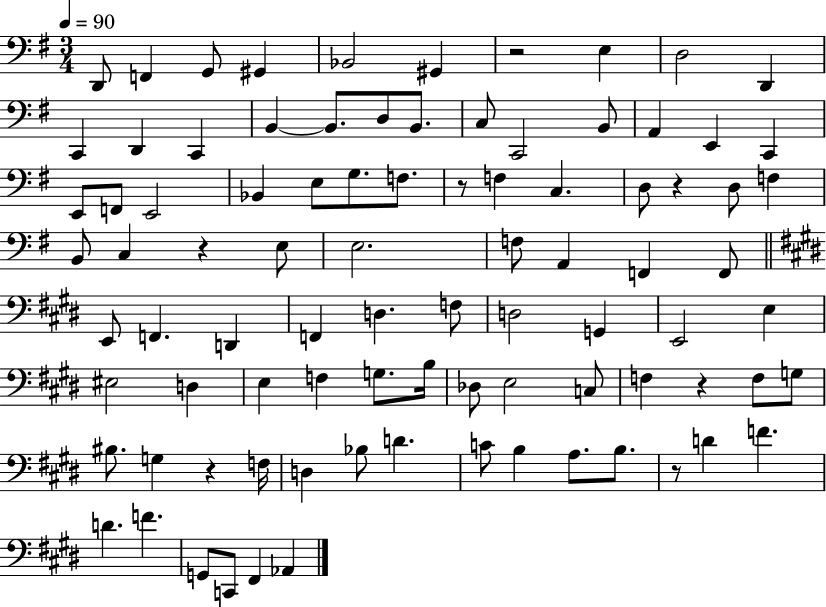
D2/e F2/q G2/e G#2/q Bb2/h G#2/q R/h E3/q D3/h D2/q C2/q D2/q C2/q B2/q B2/e. D3/e B2/e. C3/e C2/h B2/e A2/q E2/q C2/q E2/e F2/e E2/h Bb2/q E3/e G3/e. F3/e. R/e F3/q C3/q. D3/e R/q D3/e F3/q B2/e C3/q R/q E3/e E3/h. F3/e A2/q F2/q F2/e E2/e F2/q. D2/q F2/q D3/q. F3/e D3/h G2/q E2/h E3/q E#3/h D3/q E3/q F3/q G3/e. B3/s Db3/e E3/h C3/e F3/q R/q F3/e G3/e B#3/e. G3/q R/q F3/s D3/q Bb3/e D4/q. C4/e B3/q A3/e. B3/e. R/e D4/q F4/q. D4/q. F4/q. G2/e C2/e F#2/q Ab2/q